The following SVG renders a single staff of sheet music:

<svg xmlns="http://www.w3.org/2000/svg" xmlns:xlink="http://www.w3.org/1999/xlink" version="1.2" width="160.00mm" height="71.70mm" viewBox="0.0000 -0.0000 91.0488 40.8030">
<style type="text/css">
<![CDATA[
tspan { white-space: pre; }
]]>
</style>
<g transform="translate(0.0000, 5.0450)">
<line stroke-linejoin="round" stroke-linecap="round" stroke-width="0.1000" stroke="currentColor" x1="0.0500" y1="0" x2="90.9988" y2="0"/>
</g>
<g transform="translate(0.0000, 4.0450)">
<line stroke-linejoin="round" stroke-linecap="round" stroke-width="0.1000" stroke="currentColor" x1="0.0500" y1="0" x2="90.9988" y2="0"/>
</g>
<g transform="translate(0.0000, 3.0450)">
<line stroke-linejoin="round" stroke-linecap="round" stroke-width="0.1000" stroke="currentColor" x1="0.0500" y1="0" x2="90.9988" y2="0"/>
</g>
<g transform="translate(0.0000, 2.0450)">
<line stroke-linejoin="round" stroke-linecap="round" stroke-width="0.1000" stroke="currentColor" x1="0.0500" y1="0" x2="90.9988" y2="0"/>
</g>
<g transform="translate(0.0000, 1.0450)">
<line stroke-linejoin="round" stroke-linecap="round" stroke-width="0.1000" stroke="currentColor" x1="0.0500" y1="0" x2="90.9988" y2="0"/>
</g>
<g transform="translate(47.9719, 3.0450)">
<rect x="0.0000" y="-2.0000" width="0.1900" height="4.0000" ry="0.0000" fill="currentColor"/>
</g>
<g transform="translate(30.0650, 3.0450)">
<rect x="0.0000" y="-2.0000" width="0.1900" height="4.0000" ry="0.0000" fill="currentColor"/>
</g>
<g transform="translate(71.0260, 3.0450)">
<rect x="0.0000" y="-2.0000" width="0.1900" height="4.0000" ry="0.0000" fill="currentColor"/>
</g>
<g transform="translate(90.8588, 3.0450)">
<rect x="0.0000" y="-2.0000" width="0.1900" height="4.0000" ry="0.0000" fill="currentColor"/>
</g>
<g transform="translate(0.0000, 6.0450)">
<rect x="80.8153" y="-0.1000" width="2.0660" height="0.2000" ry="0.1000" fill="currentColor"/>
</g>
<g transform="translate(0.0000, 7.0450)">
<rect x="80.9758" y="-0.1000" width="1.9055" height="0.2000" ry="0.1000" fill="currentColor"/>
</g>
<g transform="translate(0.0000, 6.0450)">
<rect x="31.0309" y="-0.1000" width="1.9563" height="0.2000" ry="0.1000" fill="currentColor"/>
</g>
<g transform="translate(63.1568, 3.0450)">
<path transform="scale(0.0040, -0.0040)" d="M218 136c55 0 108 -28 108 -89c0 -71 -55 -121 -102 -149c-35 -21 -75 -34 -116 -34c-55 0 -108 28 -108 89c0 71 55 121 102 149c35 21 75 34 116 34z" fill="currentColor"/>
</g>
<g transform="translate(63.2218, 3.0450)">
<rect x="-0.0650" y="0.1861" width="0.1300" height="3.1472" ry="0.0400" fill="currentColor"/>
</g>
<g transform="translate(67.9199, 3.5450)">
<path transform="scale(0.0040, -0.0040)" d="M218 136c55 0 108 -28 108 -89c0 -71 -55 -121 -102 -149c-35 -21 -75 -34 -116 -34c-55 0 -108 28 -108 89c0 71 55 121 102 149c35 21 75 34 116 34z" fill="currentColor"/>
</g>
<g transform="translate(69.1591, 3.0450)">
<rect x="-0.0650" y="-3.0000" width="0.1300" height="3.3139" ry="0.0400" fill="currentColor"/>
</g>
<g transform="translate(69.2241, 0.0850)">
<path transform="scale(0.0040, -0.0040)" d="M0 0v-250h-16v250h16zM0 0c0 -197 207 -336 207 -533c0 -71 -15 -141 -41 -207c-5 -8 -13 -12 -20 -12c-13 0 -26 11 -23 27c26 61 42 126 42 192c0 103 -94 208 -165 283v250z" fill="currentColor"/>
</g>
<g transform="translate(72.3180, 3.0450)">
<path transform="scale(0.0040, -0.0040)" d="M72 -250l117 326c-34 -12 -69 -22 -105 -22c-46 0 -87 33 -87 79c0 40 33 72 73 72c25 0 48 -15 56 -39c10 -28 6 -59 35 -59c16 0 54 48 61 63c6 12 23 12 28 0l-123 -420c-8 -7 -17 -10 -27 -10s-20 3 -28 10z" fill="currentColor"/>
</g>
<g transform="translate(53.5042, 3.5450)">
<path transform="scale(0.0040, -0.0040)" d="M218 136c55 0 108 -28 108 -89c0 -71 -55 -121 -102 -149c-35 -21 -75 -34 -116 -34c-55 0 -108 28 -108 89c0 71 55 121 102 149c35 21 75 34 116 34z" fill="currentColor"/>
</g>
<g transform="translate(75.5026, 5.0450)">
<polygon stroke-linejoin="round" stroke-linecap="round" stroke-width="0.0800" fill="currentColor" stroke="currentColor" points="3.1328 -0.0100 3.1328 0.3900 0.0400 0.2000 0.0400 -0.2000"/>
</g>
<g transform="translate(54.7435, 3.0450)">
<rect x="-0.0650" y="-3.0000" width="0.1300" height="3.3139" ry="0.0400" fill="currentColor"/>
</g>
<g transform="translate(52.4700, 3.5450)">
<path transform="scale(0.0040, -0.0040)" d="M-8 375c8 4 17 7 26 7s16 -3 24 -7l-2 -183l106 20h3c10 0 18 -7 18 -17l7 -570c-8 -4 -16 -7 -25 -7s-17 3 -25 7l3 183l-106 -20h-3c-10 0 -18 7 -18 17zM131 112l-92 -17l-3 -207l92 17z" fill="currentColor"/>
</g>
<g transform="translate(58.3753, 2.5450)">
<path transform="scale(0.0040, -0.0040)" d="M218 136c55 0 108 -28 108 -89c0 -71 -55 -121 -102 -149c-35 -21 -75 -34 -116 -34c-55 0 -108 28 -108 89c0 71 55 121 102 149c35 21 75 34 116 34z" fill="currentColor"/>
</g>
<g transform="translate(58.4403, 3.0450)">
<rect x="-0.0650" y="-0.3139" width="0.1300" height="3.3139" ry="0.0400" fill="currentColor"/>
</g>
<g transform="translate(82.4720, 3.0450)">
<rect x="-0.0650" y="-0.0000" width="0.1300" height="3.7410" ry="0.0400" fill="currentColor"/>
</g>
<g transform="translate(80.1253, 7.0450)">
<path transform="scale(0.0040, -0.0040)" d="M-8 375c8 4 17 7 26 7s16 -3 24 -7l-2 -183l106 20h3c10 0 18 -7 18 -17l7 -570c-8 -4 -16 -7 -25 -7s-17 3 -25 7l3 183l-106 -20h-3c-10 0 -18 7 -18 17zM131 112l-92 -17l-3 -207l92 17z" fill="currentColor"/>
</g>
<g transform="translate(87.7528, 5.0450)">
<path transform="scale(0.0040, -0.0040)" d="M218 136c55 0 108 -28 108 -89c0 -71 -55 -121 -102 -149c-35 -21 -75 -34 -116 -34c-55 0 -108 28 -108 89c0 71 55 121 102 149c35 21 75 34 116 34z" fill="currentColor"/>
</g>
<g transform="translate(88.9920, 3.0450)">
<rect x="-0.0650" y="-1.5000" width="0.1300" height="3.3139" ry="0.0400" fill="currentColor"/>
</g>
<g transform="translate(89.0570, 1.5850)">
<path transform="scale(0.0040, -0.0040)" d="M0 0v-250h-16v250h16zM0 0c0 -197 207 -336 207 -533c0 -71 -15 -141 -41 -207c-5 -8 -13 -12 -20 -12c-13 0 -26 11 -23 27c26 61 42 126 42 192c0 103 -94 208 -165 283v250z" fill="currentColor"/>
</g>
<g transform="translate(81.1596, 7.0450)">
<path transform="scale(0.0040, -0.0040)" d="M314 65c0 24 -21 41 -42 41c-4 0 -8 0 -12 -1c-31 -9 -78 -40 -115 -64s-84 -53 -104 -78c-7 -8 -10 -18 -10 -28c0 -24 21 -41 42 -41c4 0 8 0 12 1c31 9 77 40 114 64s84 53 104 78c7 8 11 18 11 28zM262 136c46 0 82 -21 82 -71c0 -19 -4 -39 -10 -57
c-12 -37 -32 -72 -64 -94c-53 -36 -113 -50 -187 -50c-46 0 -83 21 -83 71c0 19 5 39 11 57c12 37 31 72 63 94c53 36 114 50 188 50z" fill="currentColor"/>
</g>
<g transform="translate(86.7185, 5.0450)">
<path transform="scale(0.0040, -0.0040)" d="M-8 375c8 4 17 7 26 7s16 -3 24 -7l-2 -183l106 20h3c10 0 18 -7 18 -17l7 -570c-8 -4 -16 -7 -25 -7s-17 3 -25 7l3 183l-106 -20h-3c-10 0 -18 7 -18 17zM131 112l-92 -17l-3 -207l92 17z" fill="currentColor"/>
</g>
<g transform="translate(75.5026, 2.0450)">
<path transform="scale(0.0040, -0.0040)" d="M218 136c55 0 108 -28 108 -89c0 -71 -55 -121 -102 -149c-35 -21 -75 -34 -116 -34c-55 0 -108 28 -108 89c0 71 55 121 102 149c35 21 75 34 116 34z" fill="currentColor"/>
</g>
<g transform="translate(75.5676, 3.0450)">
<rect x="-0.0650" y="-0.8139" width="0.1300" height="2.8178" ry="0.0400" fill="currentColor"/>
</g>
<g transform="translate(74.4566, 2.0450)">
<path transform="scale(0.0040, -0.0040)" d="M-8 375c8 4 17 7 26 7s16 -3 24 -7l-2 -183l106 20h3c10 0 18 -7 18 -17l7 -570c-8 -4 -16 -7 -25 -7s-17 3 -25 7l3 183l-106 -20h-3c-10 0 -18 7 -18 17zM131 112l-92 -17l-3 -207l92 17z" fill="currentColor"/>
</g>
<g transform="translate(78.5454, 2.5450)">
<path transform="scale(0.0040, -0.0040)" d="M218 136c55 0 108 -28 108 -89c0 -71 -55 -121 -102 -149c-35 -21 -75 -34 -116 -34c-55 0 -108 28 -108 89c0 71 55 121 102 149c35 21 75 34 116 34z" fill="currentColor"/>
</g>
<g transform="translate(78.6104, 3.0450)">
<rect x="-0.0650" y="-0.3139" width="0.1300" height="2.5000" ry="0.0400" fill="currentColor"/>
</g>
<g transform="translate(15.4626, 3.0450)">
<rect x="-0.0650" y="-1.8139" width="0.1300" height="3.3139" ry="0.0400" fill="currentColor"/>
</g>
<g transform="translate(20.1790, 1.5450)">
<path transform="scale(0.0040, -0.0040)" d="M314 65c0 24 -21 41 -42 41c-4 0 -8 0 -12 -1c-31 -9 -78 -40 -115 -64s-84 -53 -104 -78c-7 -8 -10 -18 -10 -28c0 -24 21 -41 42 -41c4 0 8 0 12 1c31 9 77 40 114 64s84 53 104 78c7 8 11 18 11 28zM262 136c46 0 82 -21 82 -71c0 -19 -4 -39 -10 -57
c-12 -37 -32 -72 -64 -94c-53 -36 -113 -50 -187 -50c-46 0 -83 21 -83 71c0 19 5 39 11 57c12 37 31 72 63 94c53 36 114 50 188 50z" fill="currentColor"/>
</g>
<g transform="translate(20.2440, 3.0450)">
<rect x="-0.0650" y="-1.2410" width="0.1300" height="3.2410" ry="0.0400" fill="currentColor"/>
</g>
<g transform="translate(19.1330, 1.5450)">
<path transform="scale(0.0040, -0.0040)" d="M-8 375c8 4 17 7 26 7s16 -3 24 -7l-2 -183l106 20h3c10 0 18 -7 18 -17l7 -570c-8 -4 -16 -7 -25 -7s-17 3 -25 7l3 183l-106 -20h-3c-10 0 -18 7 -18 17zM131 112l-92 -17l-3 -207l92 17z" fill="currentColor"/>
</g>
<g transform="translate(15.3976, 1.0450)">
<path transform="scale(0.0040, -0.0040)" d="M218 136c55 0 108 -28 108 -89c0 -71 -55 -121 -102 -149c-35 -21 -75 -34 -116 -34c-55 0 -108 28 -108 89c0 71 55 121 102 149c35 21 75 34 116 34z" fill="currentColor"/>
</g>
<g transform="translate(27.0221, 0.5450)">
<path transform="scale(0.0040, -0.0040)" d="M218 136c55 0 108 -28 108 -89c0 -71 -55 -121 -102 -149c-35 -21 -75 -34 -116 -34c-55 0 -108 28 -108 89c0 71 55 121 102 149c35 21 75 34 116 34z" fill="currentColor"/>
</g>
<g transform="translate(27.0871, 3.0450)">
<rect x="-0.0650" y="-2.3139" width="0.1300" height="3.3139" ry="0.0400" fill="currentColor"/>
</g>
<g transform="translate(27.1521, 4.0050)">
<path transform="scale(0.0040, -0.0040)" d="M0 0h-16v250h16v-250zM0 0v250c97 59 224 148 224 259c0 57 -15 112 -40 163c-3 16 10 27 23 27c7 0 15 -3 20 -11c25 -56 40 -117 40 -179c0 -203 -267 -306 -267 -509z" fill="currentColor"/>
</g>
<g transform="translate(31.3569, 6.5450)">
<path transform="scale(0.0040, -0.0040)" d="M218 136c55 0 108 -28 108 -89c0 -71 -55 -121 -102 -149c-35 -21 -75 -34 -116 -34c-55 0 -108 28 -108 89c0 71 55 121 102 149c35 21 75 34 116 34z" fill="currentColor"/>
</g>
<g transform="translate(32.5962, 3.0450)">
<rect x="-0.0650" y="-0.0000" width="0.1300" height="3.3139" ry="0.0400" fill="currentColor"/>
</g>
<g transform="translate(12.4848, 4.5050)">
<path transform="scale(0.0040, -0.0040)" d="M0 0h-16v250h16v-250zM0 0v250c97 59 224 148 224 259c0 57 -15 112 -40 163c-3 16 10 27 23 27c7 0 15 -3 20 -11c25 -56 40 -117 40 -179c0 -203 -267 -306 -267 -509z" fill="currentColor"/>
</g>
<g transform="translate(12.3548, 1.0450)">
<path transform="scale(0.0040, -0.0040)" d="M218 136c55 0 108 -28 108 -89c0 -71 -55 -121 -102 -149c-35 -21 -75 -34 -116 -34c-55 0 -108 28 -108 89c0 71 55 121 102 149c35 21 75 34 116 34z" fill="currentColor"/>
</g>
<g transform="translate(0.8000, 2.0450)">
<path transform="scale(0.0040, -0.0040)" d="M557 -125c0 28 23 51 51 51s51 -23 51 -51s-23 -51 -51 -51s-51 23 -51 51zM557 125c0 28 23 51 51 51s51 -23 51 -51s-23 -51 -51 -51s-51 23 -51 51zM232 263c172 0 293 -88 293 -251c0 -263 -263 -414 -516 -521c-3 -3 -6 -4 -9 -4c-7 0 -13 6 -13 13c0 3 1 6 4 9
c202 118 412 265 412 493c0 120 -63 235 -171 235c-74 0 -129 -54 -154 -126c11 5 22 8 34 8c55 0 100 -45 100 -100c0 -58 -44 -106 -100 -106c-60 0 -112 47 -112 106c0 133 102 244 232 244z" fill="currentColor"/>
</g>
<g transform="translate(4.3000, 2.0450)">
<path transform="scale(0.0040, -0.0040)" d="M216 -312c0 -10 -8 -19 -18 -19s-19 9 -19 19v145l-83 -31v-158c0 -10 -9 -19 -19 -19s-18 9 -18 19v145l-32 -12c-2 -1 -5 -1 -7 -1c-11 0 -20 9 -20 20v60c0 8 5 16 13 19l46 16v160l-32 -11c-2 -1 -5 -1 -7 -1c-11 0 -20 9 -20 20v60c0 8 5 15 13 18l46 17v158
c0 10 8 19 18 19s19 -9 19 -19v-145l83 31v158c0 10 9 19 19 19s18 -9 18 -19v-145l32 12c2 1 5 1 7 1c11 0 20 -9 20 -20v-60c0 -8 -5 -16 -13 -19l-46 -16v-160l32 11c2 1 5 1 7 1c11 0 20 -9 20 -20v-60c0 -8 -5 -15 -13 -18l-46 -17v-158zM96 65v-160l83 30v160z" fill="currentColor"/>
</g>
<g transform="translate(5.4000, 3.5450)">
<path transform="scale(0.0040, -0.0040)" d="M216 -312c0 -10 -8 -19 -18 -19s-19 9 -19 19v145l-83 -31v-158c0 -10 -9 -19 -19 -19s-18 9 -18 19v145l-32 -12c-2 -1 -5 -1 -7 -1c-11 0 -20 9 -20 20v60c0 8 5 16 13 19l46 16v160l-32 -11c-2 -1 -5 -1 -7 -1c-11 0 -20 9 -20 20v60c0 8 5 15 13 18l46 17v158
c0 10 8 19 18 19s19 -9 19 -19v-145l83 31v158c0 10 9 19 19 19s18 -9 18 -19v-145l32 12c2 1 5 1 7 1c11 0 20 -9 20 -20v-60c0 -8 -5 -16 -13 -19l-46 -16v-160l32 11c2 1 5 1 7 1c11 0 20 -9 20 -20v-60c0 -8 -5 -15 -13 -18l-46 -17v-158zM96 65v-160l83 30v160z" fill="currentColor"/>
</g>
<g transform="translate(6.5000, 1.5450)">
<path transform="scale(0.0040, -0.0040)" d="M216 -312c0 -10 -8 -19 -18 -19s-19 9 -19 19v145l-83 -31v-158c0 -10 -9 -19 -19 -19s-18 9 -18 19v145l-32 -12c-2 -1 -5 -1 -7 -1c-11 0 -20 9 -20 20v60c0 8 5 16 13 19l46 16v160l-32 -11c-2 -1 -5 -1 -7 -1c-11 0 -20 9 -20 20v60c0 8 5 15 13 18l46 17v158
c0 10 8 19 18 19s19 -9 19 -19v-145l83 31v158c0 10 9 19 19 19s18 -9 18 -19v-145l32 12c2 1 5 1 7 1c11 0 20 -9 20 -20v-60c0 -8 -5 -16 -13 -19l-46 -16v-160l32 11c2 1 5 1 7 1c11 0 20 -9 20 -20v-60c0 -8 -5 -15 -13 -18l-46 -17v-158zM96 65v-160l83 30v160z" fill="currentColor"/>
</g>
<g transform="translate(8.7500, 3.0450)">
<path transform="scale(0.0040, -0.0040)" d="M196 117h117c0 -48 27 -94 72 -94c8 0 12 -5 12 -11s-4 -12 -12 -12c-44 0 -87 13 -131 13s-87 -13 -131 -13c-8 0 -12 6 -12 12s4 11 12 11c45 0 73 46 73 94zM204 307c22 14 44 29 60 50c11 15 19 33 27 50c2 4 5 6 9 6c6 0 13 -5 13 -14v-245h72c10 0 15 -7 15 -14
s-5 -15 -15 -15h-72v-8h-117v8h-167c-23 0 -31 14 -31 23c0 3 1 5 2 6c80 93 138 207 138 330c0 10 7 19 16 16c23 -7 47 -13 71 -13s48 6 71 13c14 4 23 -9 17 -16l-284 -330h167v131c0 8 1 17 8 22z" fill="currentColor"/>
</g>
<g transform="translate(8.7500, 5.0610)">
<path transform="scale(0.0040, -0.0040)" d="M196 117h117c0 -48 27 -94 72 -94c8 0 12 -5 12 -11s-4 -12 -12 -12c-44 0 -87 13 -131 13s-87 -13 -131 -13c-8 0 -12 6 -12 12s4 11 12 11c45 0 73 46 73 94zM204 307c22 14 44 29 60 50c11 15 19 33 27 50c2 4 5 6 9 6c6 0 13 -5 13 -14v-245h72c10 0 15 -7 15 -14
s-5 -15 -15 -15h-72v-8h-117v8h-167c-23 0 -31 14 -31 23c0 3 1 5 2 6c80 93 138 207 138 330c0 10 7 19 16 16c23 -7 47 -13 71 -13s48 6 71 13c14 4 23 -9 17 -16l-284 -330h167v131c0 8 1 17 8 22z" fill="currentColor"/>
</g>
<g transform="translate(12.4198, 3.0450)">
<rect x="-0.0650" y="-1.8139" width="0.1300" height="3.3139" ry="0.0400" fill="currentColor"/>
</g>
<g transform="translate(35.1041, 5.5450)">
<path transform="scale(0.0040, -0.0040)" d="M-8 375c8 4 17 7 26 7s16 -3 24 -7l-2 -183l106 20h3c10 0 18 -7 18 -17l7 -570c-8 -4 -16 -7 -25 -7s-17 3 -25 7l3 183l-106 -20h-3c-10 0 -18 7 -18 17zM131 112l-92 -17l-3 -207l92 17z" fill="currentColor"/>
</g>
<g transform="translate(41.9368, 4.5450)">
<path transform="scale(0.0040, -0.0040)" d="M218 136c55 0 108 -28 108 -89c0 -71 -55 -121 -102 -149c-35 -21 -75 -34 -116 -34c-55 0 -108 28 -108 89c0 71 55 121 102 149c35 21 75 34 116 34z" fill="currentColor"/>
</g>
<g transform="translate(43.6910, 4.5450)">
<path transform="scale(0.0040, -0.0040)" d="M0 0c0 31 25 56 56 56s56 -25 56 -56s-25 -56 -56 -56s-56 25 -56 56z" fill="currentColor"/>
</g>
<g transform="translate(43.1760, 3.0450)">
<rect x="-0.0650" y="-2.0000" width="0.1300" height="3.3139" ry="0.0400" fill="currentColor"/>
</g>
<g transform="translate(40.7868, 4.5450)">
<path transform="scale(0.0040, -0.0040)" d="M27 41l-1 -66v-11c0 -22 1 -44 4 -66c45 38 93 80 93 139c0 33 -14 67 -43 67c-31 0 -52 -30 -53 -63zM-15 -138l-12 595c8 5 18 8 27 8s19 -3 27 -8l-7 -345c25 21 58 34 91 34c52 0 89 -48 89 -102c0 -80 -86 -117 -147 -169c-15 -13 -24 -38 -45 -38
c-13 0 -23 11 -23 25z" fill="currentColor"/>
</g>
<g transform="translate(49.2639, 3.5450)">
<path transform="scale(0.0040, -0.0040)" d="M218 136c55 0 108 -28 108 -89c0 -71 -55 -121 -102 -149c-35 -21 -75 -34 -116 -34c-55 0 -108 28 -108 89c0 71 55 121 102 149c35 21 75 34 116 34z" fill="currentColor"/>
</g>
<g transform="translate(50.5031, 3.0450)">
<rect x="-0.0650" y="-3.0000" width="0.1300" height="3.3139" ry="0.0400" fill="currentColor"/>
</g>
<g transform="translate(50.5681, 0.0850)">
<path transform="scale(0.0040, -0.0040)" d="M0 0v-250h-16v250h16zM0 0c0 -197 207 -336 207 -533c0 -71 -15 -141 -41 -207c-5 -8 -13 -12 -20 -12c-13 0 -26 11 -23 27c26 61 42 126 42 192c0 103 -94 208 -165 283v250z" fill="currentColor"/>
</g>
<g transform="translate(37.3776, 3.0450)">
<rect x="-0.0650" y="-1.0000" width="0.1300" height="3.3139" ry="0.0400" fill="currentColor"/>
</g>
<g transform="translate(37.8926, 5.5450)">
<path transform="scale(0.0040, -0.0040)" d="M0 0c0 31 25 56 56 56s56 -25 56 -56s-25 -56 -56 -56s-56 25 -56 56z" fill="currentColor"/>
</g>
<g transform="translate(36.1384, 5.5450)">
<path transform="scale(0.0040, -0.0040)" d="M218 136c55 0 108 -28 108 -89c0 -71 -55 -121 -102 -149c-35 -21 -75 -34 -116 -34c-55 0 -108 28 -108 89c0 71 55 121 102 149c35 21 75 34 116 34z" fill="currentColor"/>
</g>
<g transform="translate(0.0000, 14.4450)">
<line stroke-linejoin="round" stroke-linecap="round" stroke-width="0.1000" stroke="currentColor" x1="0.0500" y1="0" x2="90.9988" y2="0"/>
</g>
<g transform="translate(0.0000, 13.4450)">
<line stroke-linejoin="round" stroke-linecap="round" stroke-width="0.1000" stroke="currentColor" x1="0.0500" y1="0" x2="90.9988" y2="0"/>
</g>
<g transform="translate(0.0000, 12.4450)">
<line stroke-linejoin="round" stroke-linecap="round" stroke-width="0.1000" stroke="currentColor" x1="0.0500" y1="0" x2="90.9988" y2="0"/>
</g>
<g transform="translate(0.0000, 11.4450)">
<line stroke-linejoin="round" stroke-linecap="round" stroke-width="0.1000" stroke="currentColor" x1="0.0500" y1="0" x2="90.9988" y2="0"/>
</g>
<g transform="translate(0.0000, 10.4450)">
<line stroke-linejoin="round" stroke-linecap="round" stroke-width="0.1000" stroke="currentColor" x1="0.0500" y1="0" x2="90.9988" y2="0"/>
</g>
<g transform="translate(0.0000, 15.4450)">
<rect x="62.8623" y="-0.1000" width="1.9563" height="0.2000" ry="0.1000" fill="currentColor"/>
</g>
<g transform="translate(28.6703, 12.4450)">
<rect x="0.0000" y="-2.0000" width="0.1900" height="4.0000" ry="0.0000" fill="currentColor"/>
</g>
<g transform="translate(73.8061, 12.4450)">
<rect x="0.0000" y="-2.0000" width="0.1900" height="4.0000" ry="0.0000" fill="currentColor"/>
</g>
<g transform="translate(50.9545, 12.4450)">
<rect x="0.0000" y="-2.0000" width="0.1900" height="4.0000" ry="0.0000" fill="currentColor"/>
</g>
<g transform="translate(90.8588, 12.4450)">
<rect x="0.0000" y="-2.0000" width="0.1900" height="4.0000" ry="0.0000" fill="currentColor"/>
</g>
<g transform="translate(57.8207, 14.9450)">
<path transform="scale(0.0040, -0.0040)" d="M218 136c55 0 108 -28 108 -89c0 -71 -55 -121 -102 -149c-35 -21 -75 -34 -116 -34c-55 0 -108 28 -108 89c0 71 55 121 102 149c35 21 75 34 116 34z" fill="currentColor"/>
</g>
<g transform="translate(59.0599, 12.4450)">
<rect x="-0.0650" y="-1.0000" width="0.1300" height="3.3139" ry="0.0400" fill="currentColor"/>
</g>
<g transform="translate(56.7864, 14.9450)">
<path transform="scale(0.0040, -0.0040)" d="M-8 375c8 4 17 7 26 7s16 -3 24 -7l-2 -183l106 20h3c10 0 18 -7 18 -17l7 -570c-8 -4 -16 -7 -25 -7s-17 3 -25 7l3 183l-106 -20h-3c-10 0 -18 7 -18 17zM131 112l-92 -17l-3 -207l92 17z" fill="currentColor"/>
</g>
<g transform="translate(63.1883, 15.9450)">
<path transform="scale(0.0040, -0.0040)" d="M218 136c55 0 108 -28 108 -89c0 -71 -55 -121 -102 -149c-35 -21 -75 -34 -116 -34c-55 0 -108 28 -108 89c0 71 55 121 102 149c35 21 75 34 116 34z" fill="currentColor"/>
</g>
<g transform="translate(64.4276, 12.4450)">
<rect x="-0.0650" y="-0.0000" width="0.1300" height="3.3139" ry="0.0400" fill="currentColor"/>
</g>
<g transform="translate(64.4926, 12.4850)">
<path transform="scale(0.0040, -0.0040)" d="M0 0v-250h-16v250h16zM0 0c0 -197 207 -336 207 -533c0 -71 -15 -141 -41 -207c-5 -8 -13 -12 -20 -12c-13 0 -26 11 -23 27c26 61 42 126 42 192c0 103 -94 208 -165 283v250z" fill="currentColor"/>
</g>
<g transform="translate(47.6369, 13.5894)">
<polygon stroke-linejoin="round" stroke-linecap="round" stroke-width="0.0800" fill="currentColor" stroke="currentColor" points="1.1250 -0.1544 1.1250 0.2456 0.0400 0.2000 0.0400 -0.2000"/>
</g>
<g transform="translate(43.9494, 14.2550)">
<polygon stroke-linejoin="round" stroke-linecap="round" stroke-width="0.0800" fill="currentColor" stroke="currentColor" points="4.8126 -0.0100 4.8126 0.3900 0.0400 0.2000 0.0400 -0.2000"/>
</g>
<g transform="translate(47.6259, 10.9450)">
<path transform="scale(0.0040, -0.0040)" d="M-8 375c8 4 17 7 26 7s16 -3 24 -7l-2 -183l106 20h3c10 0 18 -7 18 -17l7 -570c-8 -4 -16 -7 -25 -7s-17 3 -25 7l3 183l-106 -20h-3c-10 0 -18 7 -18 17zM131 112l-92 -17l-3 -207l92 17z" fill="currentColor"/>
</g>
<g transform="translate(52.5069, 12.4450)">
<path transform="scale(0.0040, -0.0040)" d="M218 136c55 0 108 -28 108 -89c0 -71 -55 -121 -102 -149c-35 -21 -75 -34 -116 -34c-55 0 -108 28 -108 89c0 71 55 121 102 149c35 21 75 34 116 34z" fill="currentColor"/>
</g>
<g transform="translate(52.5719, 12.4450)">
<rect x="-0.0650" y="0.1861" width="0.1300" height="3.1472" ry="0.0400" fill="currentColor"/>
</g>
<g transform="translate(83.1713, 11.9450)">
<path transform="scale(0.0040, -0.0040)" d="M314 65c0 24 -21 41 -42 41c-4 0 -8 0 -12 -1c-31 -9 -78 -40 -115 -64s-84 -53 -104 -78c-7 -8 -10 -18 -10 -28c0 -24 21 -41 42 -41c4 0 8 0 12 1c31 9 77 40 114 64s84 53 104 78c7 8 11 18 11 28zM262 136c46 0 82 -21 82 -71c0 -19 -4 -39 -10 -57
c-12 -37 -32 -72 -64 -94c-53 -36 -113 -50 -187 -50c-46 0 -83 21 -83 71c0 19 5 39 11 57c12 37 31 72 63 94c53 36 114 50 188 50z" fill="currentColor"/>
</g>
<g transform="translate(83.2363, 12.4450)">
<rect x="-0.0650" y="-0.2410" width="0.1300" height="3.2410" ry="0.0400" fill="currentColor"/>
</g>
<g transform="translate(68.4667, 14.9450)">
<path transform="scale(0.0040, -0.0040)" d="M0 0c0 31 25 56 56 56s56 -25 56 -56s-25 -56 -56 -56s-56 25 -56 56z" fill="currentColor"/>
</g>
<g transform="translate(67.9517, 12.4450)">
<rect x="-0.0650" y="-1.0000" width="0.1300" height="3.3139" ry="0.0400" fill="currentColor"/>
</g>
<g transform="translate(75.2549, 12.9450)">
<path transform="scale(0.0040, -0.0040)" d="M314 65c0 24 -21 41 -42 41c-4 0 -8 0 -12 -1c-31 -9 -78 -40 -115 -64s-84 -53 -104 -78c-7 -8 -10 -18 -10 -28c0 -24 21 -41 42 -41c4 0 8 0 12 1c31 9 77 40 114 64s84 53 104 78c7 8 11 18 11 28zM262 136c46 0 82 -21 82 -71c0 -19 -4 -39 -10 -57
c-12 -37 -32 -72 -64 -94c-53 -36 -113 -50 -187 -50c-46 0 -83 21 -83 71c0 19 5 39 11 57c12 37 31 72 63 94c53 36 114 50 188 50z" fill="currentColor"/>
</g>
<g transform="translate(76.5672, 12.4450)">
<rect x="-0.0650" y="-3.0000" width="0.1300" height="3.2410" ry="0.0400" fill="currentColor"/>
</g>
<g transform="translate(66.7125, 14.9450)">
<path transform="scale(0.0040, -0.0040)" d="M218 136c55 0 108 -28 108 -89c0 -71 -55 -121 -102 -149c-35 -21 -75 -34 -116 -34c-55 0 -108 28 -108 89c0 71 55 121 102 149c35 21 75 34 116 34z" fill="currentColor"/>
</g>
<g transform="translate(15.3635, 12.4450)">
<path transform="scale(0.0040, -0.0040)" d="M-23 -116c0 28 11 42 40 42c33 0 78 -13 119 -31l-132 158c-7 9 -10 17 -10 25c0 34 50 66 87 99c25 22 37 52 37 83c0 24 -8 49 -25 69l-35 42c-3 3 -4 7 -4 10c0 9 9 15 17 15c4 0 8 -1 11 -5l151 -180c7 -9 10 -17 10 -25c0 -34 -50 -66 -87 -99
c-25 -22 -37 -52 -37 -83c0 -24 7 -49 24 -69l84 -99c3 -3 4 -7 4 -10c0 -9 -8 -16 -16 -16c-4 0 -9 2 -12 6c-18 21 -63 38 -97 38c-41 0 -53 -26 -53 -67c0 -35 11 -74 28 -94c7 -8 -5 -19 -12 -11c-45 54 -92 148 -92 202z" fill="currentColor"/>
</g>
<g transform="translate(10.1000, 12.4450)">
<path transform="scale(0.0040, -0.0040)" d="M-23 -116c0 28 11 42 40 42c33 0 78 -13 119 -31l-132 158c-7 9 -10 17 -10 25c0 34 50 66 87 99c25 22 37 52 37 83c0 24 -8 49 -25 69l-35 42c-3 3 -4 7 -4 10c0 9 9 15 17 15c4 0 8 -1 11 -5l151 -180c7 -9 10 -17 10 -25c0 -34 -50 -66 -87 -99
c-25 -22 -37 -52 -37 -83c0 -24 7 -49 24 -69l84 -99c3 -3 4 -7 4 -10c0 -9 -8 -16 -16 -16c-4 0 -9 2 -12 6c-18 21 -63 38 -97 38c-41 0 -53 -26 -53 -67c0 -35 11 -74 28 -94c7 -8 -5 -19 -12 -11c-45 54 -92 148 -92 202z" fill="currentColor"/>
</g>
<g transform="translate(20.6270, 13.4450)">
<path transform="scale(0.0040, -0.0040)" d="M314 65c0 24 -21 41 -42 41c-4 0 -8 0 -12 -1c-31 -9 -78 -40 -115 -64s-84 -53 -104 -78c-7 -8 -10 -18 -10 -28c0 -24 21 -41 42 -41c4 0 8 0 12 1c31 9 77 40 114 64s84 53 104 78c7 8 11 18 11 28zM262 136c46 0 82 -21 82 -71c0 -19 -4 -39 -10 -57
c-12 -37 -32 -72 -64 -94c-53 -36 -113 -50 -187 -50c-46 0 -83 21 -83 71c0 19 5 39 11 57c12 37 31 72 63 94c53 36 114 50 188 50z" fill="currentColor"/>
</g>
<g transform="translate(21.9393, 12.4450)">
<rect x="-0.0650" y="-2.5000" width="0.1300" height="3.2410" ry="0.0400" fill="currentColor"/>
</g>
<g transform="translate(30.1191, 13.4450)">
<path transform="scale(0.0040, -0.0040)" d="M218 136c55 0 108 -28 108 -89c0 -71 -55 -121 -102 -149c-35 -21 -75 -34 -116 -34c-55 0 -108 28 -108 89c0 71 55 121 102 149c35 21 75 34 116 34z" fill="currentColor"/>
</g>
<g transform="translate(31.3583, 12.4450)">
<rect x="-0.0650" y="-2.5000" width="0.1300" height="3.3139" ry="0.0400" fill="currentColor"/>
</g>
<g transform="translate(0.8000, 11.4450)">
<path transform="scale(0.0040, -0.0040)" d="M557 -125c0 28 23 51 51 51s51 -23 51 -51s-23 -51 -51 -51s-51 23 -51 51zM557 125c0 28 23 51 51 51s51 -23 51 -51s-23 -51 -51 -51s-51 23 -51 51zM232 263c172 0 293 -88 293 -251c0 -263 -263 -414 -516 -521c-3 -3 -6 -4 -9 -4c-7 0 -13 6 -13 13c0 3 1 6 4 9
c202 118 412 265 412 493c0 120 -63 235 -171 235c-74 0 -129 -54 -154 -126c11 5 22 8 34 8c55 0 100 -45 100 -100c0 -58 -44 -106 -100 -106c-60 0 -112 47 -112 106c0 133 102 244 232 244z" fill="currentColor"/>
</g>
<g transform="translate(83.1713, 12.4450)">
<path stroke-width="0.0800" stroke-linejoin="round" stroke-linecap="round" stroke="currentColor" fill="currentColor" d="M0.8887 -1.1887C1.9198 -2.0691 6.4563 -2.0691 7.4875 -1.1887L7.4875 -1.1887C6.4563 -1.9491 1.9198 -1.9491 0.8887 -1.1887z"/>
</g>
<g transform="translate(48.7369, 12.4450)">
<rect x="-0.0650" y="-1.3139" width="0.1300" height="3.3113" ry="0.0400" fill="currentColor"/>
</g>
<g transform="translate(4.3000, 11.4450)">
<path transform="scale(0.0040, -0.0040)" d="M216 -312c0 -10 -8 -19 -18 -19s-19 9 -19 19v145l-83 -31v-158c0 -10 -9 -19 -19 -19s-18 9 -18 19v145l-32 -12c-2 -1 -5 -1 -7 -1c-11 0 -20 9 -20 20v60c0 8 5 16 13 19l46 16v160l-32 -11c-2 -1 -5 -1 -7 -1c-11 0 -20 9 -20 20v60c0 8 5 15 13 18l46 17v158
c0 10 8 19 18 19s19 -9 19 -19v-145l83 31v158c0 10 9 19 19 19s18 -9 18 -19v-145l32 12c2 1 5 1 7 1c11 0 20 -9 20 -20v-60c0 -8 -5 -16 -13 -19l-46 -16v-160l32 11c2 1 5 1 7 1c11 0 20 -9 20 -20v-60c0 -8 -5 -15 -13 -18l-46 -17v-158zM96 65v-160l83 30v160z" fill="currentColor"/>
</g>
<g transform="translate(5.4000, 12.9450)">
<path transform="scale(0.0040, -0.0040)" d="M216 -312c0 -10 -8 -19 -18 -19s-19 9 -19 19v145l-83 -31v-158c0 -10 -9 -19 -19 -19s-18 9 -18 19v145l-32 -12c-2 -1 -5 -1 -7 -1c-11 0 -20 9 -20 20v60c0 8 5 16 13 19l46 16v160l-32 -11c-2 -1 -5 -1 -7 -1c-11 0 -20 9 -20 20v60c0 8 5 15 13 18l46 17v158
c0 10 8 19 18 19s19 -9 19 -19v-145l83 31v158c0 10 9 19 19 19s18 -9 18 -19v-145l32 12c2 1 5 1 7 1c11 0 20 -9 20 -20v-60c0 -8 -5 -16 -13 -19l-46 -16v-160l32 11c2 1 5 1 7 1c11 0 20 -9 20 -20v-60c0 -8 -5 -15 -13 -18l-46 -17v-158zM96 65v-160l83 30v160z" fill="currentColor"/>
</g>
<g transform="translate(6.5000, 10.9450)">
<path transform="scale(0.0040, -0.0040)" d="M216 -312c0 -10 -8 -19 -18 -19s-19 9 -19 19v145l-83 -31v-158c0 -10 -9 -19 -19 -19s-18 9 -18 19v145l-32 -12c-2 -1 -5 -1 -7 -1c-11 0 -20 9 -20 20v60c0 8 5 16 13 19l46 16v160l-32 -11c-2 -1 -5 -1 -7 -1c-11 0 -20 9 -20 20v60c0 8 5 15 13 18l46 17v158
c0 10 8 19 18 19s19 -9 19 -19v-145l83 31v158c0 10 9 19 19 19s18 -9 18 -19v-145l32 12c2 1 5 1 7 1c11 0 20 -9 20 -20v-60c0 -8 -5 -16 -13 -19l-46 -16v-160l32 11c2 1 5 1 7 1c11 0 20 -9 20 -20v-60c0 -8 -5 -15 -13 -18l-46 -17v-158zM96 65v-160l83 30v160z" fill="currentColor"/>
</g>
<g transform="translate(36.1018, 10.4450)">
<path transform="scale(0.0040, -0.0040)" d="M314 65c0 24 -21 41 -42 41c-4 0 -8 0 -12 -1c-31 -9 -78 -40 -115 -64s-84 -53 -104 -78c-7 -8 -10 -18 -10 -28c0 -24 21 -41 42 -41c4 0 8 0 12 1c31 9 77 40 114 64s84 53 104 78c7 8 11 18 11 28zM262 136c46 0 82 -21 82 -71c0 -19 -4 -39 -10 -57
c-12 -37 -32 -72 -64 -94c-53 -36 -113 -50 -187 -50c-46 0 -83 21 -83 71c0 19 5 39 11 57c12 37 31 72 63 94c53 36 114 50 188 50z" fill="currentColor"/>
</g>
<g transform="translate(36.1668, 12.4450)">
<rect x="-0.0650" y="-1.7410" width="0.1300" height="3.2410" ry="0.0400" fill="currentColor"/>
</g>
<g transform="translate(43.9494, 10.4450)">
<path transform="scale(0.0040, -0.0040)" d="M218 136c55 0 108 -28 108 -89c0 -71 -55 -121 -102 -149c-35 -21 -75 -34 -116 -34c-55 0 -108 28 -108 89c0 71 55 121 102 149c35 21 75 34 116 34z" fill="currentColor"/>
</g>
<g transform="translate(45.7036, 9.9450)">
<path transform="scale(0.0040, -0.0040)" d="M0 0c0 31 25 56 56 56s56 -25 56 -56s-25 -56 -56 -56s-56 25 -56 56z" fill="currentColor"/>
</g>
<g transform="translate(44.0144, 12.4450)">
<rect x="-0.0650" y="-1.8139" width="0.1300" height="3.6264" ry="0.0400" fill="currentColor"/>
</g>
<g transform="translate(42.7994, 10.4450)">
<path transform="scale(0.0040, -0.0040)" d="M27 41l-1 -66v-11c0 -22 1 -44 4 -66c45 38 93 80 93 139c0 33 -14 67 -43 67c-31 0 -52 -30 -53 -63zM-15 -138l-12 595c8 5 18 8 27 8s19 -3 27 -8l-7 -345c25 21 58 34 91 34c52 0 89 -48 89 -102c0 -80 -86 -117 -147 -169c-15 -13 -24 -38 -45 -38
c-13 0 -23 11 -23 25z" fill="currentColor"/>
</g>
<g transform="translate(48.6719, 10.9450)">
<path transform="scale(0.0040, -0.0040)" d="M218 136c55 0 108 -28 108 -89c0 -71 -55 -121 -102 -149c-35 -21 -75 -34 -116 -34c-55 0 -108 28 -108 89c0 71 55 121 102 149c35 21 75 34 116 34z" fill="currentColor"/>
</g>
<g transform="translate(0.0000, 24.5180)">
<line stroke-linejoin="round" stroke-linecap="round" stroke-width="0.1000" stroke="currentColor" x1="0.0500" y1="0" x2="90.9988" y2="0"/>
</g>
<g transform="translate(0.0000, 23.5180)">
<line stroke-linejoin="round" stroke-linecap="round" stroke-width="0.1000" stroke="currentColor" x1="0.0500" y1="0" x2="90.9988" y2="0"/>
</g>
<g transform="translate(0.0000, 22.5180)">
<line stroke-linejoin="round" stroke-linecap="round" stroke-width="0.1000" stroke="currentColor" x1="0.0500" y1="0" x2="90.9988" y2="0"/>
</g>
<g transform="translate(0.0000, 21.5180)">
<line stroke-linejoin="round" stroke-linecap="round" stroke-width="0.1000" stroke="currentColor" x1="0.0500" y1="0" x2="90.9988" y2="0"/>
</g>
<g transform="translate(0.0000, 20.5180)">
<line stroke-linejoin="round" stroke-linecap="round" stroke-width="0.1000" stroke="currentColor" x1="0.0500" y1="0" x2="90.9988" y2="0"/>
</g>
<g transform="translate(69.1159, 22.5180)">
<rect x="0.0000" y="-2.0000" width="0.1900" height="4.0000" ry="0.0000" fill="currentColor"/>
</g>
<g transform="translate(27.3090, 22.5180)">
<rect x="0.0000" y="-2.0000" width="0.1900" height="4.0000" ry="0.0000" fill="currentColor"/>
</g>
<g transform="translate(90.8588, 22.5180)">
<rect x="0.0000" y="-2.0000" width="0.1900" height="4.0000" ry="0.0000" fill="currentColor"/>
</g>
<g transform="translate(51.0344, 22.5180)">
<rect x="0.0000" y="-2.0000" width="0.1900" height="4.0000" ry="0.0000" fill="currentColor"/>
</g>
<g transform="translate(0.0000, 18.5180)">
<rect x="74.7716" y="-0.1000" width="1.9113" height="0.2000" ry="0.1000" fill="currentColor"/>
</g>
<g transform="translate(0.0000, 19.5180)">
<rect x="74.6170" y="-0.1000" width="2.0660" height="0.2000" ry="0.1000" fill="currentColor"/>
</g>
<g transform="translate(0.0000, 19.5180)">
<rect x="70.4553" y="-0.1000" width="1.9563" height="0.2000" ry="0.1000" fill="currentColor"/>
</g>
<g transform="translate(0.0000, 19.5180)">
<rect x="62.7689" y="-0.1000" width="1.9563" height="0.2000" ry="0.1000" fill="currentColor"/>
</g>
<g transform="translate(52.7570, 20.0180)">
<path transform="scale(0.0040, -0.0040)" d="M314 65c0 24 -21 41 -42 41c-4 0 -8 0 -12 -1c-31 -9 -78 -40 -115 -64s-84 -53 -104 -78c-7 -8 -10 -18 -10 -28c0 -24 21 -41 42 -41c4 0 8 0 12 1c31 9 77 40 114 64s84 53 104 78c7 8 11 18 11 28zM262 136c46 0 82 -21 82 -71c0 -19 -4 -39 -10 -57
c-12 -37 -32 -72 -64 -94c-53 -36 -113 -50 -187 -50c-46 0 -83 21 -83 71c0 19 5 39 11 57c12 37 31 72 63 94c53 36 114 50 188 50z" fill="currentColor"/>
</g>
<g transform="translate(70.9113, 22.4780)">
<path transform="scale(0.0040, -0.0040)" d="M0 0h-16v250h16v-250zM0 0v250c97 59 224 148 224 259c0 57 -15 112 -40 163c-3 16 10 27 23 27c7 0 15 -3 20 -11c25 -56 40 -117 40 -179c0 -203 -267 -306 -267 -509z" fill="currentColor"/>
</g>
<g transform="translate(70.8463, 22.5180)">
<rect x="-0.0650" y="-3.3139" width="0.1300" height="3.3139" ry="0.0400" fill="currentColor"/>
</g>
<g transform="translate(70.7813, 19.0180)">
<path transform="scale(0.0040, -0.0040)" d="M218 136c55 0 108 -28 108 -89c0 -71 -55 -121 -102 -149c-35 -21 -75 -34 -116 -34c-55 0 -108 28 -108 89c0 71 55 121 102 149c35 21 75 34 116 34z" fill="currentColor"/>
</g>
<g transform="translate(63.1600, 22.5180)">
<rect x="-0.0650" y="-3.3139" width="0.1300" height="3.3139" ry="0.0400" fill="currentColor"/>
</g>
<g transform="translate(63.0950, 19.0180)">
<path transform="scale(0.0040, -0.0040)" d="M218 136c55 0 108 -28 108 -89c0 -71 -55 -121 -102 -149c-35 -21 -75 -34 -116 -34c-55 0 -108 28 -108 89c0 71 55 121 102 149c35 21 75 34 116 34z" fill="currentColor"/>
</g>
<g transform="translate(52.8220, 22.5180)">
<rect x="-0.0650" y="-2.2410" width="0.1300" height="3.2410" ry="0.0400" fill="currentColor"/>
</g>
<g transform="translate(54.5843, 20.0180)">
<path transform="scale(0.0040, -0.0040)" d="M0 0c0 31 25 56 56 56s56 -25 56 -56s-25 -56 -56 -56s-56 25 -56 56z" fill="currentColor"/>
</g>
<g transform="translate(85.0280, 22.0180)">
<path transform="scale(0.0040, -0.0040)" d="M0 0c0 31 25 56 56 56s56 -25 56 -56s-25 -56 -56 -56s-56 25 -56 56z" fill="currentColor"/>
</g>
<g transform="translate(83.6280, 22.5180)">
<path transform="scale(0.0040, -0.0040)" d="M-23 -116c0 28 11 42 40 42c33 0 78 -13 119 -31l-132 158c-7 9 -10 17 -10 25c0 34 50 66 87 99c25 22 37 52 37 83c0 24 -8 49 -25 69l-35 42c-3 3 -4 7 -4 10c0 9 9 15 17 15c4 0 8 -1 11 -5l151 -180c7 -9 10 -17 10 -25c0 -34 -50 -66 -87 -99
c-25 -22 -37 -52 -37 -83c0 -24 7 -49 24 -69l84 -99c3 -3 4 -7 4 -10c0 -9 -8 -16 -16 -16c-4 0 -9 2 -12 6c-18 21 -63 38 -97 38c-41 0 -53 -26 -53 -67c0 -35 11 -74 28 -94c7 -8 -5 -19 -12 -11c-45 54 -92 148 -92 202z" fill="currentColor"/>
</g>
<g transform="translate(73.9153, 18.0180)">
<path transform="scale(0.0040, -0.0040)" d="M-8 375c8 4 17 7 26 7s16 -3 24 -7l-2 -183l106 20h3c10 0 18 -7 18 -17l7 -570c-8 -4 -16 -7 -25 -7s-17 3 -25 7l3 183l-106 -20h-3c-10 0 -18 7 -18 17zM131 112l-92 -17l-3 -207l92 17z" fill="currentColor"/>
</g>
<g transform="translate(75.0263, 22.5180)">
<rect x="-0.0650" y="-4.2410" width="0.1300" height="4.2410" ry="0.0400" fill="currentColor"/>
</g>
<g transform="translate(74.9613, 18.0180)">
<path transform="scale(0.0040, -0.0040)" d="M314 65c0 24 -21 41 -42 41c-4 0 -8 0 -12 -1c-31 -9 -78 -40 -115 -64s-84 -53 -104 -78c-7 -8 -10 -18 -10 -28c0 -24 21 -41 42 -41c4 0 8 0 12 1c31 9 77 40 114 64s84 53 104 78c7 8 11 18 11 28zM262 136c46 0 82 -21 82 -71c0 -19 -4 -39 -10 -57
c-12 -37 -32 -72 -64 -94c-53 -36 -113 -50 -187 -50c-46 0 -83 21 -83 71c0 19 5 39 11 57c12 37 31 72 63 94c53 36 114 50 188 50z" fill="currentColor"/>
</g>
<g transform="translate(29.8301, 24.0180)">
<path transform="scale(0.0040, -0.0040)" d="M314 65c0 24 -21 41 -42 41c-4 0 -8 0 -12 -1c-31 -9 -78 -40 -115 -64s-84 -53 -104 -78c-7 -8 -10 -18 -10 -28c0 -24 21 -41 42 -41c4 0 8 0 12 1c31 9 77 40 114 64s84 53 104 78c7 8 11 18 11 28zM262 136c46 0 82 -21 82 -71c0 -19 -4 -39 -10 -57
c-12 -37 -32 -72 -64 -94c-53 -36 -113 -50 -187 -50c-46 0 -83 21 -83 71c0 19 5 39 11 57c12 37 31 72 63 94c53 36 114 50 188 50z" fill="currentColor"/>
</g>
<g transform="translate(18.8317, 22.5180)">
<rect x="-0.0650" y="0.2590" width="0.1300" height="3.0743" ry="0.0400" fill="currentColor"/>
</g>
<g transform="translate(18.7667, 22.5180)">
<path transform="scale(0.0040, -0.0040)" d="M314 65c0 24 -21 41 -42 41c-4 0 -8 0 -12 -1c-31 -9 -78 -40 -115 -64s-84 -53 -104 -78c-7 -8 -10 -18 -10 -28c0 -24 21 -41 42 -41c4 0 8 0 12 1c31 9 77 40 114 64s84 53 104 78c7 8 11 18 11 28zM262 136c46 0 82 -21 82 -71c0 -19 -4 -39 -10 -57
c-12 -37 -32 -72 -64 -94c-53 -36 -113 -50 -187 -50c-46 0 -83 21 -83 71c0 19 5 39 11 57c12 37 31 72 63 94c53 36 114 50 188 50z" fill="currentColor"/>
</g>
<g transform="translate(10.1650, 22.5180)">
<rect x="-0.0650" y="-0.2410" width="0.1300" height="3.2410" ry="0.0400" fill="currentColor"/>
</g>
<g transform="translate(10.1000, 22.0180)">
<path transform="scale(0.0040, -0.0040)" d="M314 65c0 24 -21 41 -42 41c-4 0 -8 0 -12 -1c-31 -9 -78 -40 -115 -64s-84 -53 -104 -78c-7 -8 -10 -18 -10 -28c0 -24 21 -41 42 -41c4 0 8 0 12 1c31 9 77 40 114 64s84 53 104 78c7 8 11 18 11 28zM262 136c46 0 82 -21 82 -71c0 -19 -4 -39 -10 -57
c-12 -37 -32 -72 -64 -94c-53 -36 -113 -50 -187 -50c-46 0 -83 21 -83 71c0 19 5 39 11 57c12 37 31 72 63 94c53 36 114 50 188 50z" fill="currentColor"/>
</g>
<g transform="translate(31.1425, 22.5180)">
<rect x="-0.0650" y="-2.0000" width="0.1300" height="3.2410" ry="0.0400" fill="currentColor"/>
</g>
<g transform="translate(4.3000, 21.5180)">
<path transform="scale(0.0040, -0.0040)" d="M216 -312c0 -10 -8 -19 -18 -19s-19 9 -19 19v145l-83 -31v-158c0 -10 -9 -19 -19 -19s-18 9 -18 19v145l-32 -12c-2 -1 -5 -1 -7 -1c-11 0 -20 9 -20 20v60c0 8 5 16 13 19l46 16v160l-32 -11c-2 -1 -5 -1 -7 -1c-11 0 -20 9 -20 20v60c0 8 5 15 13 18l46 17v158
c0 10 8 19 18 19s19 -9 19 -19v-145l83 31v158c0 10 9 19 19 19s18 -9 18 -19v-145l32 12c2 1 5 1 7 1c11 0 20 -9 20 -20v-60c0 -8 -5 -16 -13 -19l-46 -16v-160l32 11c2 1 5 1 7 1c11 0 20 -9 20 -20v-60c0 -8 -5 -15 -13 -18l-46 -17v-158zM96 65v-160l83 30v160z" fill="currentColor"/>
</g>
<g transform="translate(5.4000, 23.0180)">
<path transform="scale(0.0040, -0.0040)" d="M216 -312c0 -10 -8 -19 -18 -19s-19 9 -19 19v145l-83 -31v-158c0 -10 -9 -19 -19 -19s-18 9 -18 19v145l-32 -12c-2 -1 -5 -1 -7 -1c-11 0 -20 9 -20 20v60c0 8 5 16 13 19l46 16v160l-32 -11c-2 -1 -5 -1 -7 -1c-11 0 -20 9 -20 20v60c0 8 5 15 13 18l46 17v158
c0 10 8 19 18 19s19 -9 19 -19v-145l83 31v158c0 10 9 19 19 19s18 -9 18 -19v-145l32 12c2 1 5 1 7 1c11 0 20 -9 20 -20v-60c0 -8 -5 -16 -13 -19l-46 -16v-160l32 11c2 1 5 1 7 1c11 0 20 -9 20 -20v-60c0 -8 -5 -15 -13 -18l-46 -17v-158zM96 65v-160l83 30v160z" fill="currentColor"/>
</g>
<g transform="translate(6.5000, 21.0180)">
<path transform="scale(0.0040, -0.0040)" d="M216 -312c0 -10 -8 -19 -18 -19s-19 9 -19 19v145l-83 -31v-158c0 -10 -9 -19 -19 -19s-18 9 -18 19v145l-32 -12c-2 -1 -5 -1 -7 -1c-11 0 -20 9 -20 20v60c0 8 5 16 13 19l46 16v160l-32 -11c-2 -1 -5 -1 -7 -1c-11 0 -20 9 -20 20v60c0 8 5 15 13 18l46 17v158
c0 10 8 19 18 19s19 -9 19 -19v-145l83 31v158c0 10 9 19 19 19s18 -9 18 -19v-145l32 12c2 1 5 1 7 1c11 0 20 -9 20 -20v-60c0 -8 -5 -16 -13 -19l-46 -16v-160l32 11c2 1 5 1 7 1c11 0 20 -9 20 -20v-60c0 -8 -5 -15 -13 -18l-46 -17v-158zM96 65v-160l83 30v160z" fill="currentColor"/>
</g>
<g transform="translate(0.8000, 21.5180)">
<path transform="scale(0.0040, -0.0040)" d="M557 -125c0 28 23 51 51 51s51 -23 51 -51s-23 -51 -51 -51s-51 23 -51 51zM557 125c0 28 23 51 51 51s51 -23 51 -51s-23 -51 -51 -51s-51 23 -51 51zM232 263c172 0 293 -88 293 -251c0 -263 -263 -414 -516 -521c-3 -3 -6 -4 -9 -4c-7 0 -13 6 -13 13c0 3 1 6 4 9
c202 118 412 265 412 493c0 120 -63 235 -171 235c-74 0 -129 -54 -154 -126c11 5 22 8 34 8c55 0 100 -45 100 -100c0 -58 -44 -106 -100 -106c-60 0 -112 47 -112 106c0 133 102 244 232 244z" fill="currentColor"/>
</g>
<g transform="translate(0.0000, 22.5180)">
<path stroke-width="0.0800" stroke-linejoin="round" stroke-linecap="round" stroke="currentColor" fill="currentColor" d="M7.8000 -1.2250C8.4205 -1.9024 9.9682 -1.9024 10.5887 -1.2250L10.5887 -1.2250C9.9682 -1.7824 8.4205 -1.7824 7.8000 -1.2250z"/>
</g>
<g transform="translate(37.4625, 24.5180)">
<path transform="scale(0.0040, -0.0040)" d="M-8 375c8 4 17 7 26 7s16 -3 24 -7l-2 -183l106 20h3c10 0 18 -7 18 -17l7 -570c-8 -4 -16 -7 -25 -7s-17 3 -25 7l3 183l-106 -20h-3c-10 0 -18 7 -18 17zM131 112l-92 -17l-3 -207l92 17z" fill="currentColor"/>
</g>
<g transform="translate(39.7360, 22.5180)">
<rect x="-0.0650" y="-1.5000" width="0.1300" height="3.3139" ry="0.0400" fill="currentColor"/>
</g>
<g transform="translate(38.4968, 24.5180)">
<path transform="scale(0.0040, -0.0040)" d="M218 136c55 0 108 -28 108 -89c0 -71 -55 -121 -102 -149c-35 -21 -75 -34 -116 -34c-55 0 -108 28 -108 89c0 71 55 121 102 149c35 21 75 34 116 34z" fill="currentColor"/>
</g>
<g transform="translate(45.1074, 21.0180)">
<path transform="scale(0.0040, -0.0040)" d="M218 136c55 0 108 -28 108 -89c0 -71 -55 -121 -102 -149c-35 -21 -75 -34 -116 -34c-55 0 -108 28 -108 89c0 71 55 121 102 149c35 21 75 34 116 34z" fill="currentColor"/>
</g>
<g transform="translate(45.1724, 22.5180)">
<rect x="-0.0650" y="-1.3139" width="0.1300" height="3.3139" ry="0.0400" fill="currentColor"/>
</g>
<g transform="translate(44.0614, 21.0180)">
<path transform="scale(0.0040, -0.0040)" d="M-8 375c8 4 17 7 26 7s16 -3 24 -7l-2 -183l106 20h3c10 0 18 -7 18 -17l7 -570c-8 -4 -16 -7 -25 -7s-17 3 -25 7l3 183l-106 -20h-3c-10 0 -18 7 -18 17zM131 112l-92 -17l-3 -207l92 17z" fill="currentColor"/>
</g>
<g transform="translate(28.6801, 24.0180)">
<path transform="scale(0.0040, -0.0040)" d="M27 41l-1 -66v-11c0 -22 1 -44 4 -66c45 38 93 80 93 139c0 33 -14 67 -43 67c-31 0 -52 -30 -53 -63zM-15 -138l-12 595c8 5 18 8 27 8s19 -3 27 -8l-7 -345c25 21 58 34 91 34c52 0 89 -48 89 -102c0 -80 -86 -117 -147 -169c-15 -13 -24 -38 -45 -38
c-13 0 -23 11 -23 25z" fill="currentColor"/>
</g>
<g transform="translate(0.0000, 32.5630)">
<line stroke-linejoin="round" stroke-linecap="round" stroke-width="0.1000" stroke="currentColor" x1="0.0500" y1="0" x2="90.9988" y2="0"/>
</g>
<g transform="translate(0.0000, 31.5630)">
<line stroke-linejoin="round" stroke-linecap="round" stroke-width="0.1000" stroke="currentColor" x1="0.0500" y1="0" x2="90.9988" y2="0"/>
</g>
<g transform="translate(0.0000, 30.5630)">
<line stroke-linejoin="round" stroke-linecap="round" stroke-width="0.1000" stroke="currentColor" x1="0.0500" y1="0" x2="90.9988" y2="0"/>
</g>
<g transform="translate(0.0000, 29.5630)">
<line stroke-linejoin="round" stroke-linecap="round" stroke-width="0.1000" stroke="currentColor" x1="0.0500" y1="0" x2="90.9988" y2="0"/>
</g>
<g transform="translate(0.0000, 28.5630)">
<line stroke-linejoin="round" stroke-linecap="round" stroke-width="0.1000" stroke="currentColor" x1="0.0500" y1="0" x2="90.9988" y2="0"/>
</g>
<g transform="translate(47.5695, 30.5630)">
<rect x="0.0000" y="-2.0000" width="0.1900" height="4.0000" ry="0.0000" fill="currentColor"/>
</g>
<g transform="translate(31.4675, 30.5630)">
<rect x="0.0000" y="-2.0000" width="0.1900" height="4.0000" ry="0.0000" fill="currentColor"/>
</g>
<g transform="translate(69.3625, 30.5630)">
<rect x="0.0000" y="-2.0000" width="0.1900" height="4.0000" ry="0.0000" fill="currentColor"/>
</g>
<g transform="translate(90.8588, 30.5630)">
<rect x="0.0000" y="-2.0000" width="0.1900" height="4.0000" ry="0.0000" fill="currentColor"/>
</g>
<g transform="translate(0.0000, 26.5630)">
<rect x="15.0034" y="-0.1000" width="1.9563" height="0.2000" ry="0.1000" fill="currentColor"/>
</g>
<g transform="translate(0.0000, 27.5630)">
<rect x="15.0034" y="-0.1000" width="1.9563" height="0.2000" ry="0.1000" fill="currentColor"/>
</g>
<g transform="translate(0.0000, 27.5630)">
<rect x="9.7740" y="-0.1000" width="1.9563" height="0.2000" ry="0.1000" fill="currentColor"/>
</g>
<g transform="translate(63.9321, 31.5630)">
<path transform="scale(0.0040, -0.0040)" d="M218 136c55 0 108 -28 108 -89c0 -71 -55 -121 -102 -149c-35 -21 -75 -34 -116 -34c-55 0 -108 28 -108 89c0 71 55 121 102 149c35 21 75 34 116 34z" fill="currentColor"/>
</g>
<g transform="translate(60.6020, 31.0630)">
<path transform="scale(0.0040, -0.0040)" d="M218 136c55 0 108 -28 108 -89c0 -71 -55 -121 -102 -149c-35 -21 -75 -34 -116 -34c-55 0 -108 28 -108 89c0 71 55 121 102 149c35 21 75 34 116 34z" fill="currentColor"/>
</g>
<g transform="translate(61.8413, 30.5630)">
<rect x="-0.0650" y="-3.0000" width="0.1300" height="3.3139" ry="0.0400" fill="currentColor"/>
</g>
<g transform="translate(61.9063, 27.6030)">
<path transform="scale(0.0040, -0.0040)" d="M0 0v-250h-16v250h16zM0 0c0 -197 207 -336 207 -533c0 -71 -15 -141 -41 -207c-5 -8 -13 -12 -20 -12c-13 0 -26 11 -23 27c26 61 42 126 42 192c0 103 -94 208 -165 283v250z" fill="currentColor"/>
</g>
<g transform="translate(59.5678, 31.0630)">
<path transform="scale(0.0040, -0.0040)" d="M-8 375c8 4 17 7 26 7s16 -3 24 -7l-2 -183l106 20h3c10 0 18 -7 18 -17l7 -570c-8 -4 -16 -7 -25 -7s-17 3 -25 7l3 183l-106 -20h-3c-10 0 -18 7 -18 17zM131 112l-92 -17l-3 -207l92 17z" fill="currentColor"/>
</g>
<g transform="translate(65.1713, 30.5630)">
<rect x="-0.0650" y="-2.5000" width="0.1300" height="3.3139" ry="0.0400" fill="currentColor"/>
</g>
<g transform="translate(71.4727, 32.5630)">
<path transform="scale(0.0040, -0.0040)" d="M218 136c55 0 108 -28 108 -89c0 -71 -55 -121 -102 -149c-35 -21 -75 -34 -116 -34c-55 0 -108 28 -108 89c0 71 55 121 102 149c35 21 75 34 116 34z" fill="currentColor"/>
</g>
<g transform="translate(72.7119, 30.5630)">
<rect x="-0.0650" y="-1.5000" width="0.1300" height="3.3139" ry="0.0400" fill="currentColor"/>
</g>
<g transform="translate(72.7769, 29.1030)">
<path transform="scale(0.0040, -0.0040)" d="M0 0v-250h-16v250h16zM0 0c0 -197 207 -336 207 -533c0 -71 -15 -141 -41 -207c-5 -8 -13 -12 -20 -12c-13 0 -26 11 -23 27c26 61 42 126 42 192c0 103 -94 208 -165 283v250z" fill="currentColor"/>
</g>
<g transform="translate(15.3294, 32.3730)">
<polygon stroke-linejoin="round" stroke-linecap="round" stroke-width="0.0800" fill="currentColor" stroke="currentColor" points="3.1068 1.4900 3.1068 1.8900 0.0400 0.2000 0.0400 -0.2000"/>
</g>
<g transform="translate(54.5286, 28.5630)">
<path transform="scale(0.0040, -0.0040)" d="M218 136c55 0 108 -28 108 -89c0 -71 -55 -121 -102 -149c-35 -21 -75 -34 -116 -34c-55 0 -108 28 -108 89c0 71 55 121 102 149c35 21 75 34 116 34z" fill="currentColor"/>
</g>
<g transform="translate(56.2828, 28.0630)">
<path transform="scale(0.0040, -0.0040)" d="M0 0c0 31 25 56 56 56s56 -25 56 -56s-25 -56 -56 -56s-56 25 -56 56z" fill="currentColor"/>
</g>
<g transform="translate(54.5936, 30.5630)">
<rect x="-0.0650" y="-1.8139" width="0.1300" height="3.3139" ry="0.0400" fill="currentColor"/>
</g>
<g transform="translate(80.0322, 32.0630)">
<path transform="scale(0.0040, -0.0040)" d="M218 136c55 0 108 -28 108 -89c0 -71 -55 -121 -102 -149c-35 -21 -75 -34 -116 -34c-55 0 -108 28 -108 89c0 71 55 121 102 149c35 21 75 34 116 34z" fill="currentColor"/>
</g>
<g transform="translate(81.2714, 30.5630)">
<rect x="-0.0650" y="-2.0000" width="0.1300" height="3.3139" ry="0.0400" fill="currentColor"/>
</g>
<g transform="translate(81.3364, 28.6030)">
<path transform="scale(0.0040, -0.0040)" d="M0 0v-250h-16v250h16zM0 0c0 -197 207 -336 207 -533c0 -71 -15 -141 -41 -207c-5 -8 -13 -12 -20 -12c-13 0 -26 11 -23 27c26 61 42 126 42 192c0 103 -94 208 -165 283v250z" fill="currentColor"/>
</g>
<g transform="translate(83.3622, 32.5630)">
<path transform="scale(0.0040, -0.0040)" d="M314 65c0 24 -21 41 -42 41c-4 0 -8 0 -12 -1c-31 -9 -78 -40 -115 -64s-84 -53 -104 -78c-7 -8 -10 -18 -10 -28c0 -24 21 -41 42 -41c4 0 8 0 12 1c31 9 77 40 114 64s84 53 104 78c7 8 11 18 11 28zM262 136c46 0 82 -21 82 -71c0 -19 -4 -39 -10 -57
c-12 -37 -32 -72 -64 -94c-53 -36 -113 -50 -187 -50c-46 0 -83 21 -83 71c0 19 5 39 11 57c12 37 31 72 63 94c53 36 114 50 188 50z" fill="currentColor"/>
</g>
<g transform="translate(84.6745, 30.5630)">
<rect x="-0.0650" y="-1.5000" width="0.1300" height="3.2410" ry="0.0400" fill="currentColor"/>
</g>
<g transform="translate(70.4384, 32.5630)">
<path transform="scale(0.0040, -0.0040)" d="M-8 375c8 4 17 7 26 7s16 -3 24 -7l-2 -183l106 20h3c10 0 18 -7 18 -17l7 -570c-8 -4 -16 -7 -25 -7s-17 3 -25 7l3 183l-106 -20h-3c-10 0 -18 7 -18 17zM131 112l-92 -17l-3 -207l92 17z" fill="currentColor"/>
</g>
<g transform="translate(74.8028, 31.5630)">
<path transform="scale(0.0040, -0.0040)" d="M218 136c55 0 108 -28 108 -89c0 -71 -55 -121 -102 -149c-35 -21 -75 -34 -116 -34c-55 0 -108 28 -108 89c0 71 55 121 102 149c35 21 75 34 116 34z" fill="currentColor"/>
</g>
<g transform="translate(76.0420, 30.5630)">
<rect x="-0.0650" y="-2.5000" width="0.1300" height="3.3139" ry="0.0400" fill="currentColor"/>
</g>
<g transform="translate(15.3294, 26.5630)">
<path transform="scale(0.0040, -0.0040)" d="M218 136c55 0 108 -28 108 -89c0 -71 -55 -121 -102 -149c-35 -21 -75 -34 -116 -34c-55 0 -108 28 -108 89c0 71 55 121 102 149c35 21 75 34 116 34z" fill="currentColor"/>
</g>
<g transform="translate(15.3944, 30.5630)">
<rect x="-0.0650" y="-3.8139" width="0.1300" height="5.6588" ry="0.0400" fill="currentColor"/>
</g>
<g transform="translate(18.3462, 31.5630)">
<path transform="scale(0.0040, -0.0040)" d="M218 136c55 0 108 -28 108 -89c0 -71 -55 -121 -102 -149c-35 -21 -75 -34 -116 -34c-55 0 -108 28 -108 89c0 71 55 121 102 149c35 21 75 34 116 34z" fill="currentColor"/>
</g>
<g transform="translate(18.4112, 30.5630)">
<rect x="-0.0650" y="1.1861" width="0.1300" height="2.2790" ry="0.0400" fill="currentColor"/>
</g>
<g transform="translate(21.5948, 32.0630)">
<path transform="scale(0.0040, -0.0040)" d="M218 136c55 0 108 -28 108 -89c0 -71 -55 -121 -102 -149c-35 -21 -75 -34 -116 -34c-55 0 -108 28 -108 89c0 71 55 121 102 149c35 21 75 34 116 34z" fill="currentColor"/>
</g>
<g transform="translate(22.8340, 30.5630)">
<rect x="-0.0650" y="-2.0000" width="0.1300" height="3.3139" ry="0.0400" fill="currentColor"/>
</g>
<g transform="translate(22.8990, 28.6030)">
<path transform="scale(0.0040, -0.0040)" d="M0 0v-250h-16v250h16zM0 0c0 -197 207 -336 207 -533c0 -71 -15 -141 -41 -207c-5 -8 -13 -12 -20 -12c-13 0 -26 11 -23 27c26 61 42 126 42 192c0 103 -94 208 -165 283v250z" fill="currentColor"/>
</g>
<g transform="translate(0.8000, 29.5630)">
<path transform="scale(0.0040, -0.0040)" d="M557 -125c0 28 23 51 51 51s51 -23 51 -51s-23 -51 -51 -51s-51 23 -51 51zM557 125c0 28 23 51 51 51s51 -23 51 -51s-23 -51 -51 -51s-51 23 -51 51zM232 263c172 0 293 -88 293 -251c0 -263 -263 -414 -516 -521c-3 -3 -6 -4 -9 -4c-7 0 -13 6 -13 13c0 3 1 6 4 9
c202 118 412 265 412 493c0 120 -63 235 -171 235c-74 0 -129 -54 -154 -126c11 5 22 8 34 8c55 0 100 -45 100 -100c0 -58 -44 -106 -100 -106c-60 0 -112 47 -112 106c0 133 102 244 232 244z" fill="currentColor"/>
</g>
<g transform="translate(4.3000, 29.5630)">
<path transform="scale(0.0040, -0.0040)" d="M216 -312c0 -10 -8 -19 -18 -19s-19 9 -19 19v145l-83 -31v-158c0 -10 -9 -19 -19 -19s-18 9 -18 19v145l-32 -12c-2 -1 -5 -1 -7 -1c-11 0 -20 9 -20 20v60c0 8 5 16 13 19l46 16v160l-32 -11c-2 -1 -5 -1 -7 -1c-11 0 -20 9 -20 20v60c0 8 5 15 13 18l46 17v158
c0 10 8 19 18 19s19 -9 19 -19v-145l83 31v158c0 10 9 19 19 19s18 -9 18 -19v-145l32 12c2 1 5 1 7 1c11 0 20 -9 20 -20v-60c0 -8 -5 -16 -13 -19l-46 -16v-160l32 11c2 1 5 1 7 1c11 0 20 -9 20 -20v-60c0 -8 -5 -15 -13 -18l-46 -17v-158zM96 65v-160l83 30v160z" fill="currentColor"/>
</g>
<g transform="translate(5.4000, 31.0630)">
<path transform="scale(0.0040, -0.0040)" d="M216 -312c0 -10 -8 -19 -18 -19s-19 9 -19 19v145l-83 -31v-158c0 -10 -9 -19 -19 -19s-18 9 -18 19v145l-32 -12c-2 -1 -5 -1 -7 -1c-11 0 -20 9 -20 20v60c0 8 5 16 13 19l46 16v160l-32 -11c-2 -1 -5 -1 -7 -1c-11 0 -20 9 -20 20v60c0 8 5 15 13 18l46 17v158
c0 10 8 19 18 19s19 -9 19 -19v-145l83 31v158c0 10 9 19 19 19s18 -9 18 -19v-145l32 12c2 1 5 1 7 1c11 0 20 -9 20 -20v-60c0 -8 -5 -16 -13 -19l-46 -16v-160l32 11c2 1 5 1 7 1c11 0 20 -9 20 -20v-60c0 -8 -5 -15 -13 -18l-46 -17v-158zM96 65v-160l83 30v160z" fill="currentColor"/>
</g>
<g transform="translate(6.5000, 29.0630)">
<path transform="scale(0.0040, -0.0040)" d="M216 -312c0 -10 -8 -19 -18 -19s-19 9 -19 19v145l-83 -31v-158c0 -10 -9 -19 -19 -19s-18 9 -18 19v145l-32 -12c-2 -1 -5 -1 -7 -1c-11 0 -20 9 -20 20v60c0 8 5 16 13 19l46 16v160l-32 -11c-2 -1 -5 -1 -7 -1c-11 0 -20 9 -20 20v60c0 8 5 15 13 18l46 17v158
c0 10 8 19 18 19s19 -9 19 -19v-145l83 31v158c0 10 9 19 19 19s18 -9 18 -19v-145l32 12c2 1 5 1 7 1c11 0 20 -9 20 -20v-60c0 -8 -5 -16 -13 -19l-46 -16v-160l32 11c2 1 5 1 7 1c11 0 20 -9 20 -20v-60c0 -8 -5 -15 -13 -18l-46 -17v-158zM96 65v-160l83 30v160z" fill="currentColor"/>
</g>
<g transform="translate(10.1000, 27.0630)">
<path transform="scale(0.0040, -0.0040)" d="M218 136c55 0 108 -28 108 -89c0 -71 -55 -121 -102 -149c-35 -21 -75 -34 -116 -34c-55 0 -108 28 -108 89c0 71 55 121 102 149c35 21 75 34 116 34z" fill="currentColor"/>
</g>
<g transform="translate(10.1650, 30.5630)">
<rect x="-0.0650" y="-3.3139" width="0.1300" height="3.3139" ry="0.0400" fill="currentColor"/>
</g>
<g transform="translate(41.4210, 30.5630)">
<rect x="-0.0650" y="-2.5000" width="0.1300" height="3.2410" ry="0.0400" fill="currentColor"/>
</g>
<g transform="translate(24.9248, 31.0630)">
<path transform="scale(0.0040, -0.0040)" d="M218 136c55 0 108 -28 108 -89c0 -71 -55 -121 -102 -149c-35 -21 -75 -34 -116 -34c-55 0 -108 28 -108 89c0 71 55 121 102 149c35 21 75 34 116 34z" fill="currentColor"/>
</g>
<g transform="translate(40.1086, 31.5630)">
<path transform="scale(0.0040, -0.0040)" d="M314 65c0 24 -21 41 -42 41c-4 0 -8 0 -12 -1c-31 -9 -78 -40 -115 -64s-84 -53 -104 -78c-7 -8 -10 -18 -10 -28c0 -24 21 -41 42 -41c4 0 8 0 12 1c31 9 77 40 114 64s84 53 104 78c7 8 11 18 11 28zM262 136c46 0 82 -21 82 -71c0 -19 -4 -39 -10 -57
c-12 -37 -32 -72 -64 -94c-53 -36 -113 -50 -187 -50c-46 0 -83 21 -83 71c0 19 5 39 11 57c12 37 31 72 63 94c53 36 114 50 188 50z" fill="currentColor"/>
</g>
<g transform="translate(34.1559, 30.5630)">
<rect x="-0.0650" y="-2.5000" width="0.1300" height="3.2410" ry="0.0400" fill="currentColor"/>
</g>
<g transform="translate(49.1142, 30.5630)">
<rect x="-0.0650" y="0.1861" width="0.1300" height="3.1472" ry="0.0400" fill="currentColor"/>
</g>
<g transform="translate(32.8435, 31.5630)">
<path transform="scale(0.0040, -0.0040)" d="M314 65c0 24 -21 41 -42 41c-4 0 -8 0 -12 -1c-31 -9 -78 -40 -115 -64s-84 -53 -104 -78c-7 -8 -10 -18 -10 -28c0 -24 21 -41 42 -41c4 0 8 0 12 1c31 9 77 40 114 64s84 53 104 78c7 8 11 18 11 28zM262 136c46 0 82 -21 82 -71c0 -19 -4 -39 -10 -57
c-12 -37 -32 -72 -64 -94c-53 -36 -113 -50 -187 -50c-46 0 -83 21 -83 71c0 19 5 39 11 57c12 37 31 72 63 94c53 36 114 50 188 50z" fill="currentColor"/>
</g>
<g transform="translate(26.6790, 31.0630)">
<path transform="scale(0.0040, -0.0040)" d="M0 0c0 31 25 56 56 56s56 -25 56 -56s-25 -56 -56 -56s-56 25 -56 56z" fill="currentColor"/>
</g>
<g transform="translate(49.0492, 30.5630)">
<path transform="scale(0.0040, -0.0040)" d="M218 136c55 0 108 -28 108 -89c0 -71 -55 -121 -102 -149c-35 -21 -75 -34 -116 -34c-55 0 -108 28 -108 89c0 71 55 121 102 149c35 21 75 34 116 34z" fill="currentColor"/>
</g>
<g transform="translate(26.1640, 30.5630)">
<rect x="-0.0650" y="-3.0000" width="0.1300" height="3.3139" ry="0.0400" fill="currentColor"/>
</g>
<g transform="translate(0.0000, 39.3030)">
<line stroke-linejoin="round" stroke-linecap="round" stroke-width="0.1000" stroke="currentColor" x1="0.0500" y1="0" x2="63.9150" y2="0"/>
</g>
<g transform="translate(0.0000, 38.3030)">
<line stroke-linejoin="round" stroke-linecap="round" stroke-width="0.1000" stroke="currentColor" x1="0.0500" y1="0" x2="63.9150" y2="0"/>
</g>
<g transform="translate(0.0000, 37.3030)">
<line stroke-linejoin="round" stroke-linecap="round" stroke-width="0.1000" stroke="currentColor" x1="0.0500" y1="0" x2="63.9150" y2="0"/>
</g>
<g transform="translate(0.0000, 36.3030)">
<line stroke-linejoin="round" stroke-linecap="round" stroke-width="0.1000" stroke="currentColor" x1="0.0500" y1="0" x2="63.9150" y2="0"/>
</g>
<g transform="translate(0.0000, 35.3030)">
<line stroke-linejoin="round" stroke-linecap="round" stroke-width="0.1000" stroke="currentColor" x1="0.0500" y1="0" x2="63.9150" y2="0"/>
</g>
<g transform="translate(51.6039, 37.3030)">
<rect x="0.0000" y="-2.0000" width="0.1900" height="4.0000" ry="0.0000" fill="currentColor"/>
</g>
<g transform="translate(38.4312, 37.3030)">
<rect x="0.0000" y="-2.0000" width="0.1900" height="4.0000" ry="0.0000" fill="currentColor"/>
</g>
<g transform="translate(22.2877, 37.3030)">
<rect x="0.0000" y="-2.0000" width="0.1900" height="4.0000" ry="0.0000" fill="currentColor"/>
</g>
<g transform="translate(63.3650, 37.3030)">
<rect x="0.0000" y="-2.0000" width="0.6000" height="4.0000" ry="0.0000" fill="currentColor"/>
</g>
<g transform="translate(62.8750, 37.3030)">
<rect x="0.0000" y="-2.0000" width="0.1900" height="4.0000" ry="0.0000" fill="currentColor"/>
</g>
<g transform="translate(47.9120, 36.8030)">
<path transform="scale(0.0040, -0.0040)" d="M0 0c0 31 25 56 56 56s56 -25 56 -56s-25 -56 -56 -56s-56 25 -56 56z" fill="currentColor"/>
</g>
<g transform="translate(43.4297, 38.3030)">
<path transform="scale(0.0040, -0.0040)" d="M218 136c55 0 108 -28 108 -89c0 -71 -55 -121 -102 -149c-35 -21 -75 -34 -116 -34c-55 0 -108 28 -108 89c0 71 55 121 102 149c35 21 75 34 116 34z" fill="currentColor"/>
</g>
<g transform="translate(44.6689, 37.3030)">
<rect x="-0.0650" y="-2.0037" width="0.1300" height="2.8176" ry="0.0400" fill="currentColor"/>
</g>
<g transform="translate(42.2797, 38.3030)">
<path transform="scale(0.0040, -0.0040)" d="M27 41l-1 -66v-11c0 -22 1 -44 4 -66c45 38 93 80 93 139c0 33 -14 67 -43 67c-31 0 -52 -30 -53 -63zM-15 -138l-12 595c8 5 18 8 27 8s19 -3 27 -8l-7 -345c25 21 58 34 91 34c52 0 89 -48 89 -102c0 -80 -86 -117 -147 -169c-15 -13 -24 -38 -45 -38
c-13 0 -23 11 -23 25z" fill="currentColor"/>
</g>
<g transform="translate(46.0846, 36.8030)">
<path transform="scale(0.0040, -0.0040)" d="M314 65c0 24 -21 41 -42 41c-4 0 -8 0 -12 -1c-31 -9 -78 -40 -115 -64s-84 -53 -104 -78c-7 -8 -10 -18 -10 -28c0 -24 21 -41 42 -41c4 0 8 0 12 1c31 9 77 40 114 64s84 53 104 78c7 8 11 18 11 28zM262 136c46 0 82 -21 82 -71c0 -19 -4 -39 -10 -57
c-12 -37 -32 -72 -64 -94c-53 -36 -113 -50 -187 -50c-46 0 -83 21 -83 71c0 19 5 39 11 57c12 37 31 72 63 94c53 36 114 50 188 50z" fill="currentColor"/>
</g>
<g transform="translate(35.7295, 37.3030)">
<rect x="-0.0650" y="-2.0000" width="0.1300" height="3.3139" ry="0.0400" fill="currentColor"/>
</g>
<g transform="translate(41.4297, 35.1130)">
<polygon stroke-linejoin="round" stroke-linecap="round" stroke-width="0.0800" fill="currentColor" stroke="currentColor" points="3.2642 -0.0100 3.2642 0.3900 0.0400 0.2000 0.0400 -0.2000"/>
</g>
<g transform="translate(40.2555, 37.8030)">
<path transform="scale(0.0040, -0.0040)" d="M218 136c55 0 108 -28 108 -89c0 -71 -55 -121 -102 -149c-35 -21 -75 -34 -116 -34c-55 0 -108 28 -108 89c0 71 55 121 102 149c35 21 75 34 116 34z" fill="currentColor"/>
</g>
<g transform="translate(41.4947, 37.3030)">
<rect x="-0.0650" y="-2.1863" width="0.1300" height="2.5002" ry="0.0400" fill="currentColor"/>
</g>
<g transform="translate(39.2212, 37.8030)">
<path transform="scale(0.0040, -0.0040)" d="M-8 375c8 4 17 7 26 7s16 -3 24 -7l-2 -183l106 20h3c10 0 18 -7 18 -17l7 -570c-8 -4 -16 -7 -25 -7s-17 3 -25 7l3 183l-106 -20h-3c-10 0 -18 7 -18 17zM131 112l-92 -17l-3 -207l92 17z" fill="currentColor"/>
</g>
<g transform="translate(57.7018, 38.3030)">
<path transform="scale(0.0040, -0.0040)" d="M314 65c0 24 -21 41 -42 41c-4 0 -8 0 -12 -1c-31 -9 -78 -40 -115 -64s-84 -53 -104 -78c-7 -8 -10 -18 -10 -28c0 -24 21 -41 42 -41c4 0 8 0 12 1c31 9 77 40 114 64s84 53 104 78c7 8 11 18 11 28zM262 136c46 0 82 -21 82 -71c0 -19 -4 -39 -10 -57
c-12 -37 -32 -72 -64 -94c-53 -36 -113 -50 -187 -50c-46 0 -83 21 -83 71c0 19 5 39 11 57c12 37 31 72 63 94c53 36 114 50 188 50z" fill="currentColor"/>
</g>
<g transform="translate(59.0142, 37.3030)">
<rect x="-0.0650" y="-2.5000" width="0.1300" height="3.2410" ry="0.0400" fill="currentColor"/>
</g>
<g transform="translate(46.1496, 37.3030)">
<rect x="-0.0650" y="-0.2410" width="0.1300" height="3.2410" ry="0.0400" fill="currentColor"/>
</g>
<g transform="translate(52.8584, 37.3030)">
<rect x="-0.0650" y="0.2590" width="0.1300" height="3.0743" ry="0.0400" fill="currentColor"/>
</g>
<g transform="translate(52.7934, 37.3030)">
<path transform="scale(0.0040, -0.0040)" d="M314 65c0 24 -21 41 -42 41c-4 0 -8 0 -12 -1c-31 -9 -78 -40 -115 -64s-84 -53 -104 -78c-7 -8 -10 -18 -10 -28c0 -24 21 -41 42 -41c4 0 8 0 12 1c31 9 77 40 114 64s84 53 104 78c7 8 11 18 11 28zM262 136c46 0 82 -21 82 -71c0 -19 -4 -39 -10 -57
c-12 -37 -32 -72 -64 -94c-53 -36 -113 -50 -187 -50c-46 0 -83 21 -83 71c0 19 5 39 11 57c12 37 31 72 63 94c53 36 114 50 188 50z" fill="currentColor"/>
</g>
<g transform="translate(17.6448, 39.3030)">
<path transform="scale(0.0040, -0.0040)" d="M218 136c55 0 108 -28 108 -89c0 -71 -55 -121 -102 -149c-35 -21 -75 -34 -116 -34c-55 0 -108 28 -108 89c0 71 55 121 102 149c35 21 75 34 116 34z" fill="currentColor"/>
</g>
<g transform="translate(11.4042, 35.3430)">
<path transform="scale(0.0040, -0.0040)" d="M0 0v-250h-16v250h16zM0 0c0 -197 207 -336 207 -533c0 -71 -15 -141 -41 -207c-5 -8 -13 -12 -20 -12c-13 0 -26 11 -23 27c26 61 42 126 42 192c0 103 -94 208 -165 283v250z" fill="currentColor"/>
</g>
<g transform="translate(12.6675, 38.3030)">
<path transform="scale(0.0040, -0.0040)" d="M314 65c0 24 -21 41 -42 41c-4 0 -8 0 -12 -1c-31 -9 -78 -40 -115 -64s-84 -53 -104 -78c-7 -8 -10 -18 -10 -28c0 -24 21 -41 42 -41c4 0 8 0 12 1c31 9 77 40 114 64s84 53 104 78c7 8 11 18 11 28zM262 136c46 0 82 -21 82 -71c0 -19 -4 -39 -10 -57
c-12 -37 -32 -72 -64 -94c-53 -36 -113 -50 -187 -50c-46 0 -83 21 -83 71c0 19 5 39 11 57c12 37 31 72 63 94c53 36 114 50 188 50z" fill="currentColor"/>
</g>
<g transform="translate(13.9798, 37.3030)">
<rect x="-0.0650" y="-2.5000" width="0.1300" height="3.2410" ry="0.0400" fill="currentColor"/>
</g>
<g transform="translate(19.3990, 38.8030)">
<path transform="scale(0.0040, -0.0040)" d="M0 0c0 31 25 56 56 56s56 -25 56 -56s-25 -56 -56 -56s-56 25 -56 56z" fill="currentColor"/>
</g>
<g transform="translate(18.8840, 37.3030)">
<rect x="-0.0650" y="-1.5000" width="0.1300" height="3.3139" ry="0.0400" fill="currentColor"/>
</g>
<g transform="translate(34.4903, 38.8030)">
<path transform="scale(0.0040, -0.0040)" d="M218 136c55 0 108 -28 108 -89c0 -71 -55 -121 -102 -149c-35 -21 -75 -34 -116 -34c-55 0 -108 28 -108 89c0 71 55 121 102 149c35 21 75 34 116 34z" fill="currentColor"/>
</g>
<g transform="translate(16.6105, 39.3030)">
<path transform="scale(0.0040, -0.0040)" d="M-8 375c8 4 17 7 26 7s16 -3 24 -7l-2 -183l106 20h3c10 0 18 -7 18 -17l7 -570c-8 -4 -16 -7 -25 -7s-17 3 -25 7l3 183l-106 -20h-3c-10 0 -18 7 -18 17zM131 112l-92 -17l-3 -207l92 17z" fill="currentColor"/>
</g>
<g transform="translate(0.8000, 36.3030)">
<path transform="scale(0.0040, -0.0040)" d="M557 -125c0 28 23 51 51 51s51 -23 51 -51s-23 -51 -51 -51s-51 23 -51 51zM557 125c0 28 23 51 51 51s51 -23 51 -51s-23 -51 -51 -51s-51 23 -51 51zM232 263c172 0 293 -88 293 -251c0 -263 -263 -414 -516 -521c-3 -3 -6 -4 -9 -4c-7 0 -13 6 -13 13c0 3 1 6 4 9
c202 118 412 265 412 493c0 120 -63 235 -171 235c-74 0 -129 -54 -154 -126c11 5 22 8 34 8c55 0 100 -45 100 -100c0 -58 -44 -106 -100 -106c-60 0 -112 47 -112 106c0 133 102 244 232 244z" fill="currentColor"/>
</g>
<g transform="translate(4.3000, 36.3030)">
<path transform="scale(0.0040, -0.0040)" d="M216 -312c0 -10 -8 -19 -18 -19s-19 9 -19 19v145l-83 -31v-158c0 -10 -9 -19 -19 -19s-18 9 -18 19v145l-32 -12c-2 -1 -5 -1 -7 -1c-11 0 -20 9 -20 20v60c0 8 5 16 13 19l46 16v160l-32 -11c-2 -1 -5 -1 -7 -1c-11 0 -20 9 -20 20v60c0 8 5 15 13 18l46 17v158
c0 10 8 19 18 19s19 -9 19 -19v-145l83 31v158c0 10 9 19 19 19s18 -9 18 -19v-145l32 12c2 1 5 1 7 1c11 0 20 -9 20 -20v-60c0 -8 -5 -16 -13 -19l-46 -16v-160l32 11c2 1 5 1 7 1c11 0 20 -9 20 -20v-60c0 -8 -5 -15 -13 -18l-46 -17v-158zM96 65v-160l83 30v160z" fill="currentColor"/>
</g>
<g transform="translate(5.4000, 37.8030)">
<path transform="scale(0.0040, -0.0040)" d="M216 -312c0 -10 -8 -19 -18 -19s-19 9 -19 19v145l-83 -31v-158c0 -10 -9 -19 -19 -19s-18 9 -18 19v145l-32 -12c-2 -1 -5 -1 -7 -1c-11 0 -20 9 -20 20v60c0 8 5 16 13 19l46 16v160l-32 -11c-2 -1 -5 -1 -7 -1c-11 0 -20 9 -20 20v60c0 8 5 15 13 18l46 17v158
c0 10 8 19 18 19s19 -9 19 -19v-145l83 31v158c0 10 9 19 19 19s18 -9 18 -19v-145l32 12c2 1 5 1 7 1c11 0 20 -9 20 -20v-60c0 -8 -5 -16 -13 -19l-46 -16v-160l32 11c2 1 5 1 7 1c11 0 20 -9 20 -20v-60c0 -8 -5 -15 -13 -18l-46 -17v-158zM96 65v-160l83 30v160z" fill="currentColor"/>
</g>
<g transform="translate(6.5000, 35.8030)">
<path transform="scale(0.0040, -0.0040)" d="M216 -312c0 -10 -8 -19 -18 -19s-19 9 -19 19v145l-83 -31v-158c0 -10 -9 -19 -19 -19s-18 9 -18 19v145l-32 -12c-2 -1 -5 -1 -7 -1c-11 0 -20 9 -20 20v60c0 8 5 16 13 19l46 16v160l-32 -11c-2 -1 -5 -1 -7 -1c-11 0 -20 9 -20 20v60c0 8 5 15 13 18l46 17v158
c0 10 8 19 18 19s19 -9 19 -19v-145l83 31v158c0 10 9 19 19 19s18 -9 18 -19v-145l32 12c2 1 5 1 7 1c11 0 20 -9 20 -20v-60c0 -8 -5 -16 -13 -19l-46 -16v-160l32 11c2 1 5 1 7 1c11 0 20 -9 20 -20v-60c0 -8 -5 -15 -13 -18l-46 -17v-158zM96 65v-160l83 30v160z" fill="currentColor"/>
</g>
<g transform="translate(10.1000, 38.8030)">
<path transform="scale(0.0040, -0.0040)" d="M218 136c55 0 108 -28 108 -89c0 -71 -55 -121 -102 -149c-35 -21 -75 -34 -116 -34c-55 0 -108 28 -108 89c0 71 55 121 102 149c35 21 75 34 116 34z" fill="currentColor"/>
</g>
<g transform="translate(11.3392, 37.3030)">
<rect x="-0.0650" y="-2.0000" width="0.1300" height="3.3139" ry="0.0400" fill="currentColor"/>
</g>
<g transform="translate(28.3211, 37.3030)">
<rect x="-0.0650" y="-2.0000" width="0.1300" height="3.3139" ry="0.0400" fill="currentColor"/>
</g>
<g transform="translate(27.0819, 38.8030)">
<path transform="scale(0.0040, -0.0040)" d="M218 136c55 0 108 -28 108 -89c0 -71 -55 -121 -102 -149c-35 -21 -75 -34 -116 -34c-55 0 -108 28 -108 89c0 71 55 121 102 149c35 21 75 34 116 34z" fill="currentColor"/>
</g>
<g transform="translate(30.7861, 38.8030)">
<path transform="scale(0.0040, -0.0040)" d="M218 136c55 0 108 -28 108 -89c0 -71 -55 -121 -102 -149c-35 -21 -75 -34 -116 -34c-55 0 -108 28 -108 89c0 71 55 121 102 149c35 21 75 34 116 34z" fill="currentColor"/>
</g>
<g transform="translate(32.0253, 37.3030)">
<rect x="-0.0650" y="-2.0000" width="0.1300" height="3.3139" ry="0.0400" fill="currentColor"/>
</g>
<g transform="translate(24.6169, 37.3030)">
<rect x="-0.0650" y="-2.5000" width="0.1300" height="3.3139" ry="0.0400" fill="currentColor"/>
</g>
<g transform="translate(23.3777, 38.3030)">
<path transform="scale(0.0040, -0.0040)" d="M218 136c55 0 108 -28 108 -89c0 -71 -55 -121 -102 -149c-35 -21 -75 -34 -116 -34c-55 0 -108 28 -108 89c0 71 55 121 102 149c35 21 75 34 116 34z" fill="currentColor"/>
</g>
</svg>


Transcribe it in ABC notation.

X:1
T:
M:4/4
L:1/8
K:A clef=bass
A, A,2 =G,4 B, | D,,2 =F,,3 _A,,3 | C, =C,2 E,2 D,2 =C, | z =F, E, =C,,4 =G,, |
z2 z2 B,,4 | B,,2 A,4 _A,3/2 =G,/2 | D,2 =F,,2 D,, =F,,3 | C,4 E,4- |
E,4 D,4 | _A,,4 =G,,2 =G,2 | B,6 D2 | D =F4 z3 |
D2 E B,, A,, C,3 | B,,4 B,,4 | D,2 A,3 =C, B,,2 | =G,, B,,2 A,, =G,,4 |
A,, B,,4 =G,,3 | B,,2 A,,2 A,,2 A,,2 | =C, _B,, E,6 | D,4 B,,4 |]